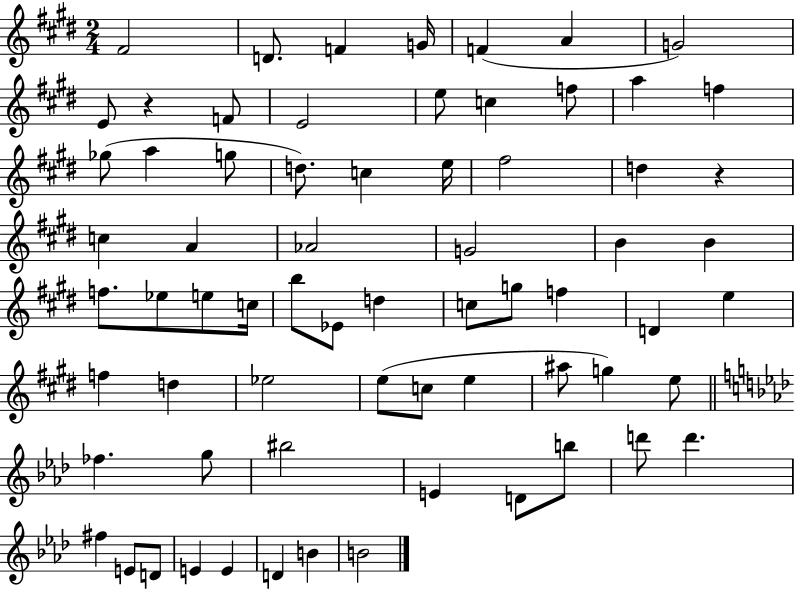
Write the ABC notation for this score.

X:1
T:
M:2/4
L:1/8
K:E
F4 | =D3/2 =F2 =G/2 | (=F2 A2 | =G4) |
E z2 =F | E4 | e =c2 =f | a2 =f2 |
(_g a2 =g | =d3/2) =c2 e/2 | f4 | =d2 z2 |
=c2 A2 | _A4 | =G4 | B2 B2 |
=f3/2 _e =e =c/2 | b _E =d2 | =c =g =f2 | =D2 e2 |
=f2 =d2 | _e4 | (e =c e2 | ^a =g2) e ||
K:Fm
_f3 g | ^b4 | =E2 =D =b | =d' =d'3 |
^f2 =E =D | =E2 =E2 | =D2 =B2 | =B4 |]